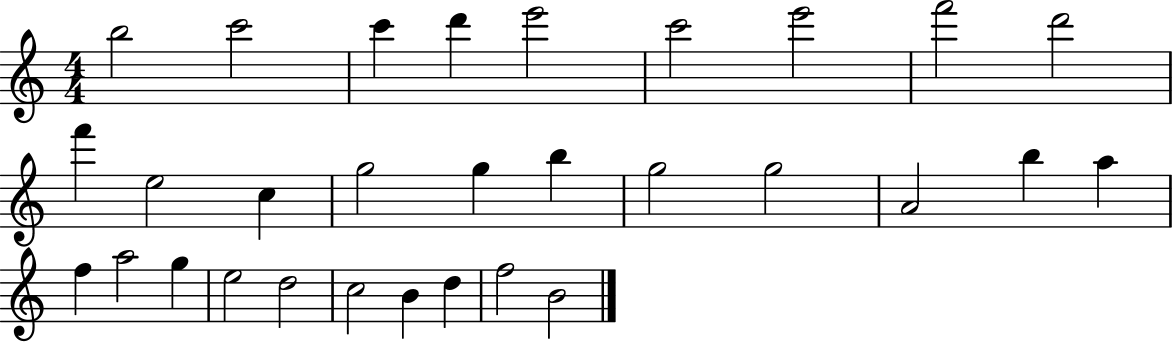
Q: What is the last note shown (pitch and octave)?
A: B4